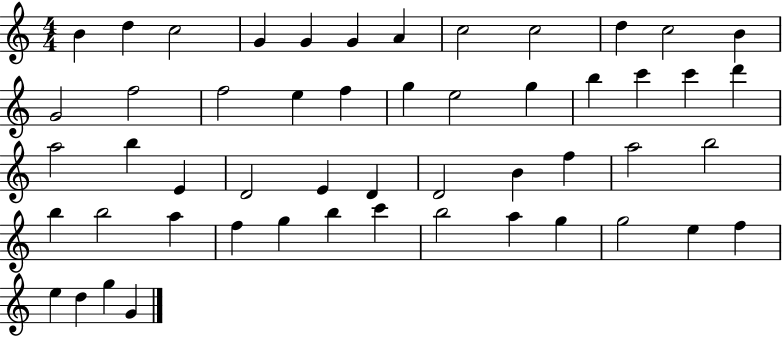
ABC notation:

X:1
T:
M:4/4
L:1/8
K:C
B2 d2 c4 | G2 G2 G2 A2 | c4 c4 | d2 c4 B2 |
G4 f4 | f4 e2 f2 | g2 e4 g2 | b2 c'2 c'2 d'2 |
a4 b2 E2 | D4 E2 D2 | D4 B2 f2 | a4 b4 |
b2 b4 a2 | f2 g2 b2 c'2 | b4 a2 g2 | g4 e2 f2 |
e2 d2 g2 G2 |]